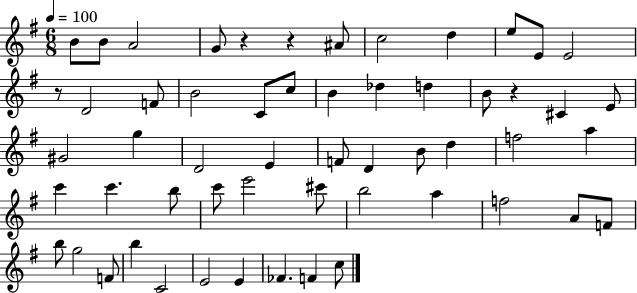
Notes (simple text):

B4/e B4/e A4/h G4/e R/q R/q A#4/e C5/h D5/q E5/e E4/e E4/h R/e D4/h F4/e B4/h C4/e C5/e B4/q Db5/q D5/q B4/e R/q C#4/q E4/e G#4/h G5/q D4/h E4/q F4/e D4/q B4/e D5/q F5/h A5/q C6/q C6/q. B5/e C6/e E6/h C#6/e B5/h A5/q F5/h A4/e F4/e B5/e G5/h F4/e B5/q C4/h E4/h E4/q Fb4/q. F4/q C5/e